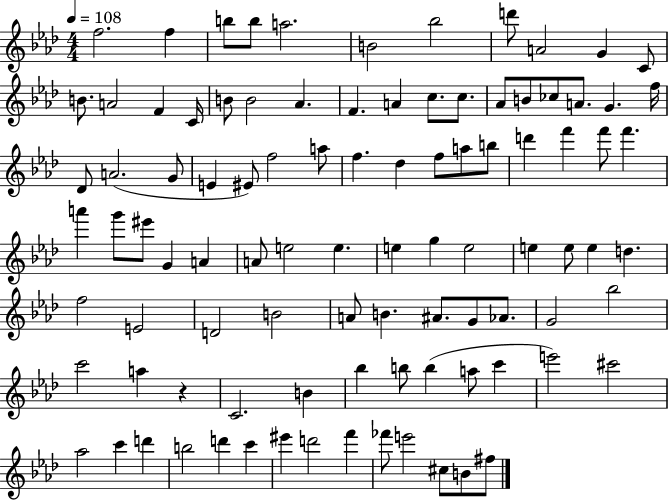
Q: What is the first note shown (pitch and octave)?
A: F5